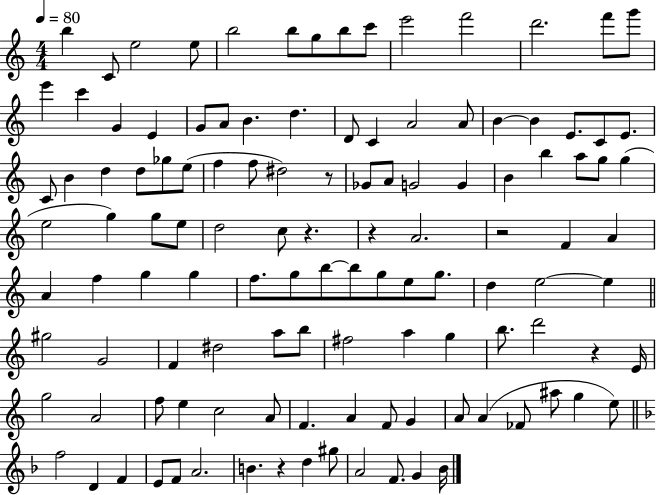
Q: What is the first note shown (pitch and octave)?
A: B5